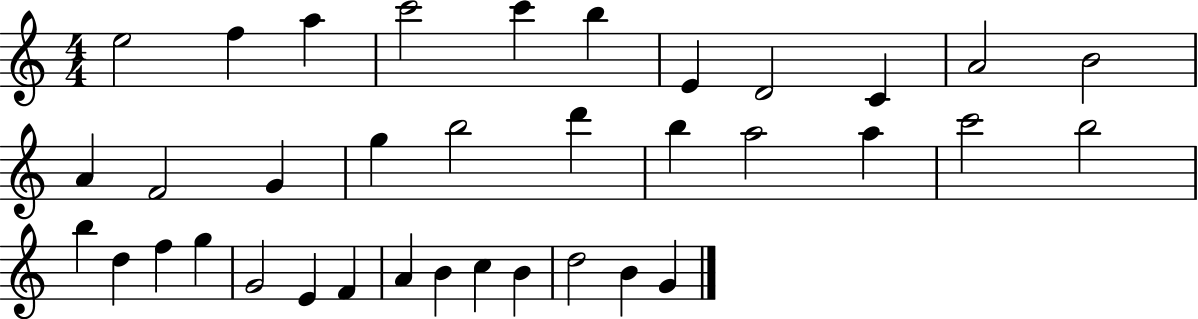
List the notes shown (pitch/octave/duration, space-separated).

E5/h F5/q A5/q C6/h C6/q B5/q E4/q D4/h C4/q A4/h B4/h A4/q F4/h G4/q G5/q B5/h D6/q B5/q A5/h A5/q C6/h B5/h B5/q D5/q F5/q G5/q G4/h E4/q F4/q A4/q B4/q C5/q B4/q D5/h B4/q G4/q